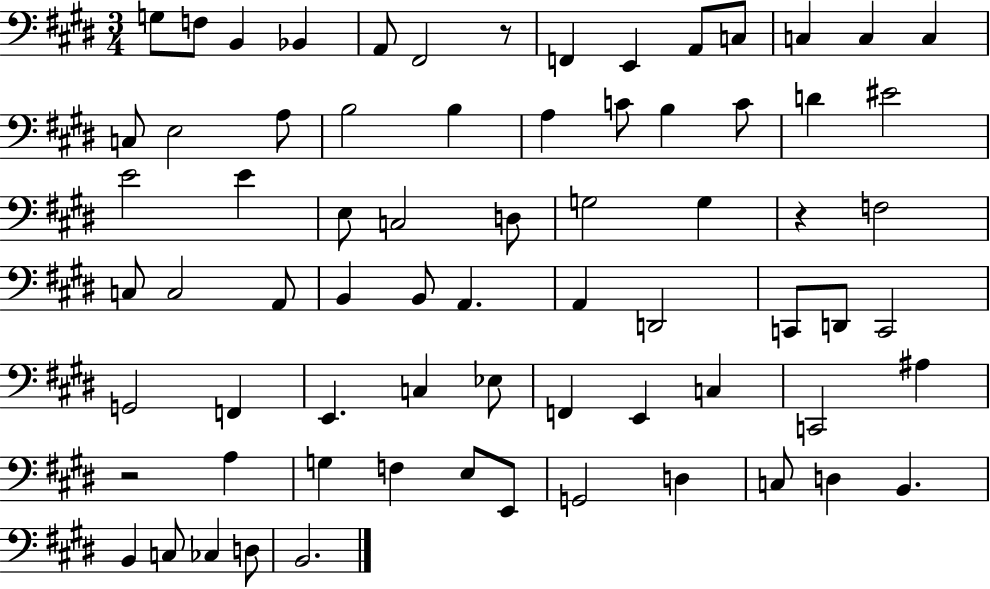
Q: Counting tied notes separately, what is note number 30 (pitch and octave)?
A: G3